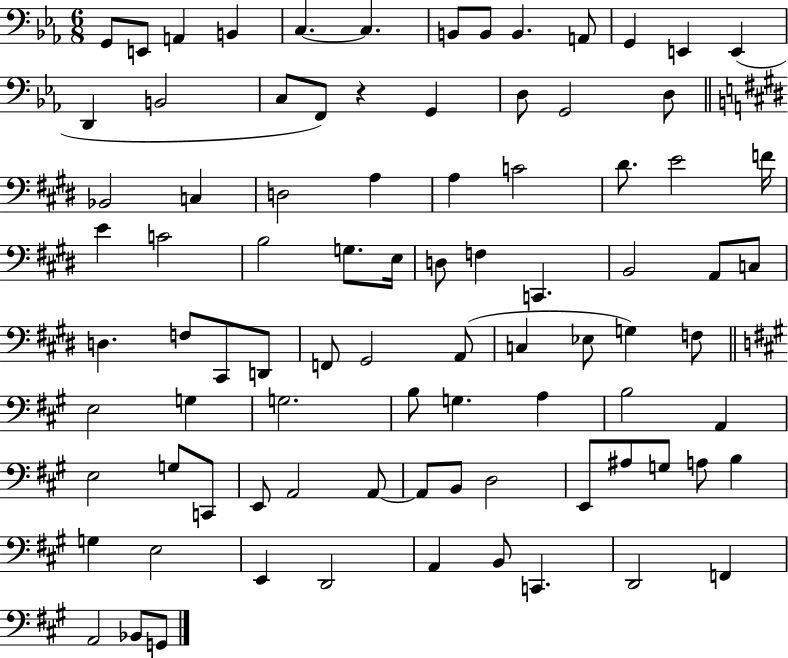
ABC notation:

X:1
T:
M:6/8
L:1/8
K:Eb clef=bass
G,, =E,, =A,,2 =B,,2 | C,3- C,3 | =B,, =B,, =B,,3 =A,, | G,,2 =E,,2 (=E,,2 |
D,,2 =B,,4 | C, F,,) z2 G,,2 | D, G,,4 D, ||
K:E clef=bass
_B,,4 =C,2 | =D,4 A,2 | A,2 =C4 | D3/2 E4 =F/2 |
E2 =C4 | B,4 =G,3/2 E,/2 | =D, =F,2 =C,,3 | B,,4 A,, =C, |
=D,3 =F, C,, =D,, | =F,, G,,4 (A,, | =C,2 _E, =G,2) =F, ||
K:A clef=bass
E,4 =G,2 | =G,6 | B, =G,3 A,2 | B,4 A,,2 |
E,4 =G, =C,, | E,, A,,4 A,,- | A,, B,, D,4 | E,, ^A, =G, =A, B,2 |
=G,2 E,4 | E,,2 D,,4 | A,,2 B,, =C,,3 | D,,4 =F,,2 |
A,,4 _B,, =G,, |]